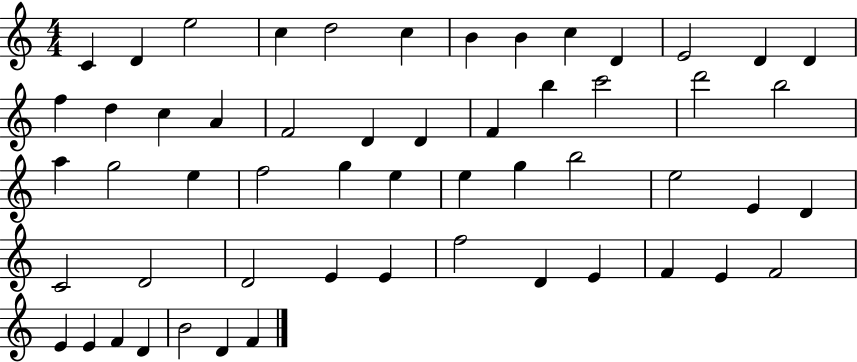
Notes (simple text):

C4/q D4/q E5/h C5/q D5/h C5/q B4/q B4/q C5/q D4/q E4/h D4/q D4/q F5/q D5/q C5/q A4/q F4/h D4/q D4/q F4/q B5/q C6/h D6/h B5/h A5/q G5/h E5/q F5/h G5/q E5/q E5/q G5/q B5/h E5/h E4/q D4/q C4/h D4/h D4/h E4/q E4/q F5/h D4/q E4/q F4/q E4/q F4/h E4/q E4/q F4/q D4/q B4/h D4/q F4/q